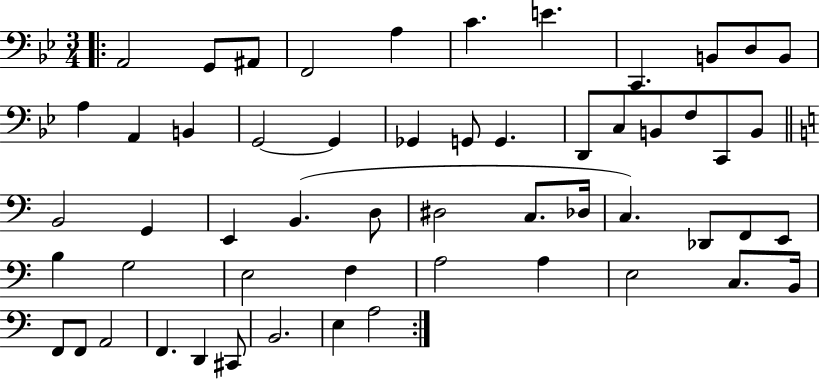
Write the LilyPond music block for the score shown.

{
  \clef bass
  \numericTimeSignature
  \time 3/4
  \key bes \major
  \repeat volta 2 { \bar ".|:" a,2 g,8 ais,8 | f,2 a4 | c'4. e'4. | c,4. b,8 d8 b,8 | \break a4 a,4 b,4 | g,2~ g,4 | ges,4 g,8 g,4. | d,8 c8 b,8 f8 c,8 b,8 | \break \bar "||" \break \key c \major b,2 g,4 | e,4 b,4.( d8 | dis2 c8. des16 | c4.) des,8 f,8 e,8 | \break b4 g2 | e2 f4 | a2 a4 | e2 c8. b,16 | \break f,8 f,8 a,2 | f,4. d,4 cis,8 | b,2. | e4 a2 | \break }
}